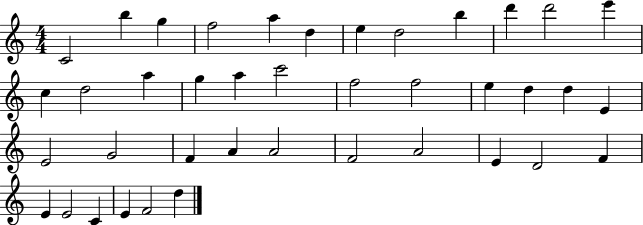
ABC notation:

X:1
T:
M:4/4
L:1/8
K:C
C4 b2 g2 | f4 a2 d2 | e2 d4 b2 | d'2 d'4 e'2 |
c2 d4 a2 | g2 a2 c'4 | f4 f4 | e2 d2 d2 E2 |
E4 G4 | F2 A2 A4 | F4 A4 | E2 D4 F2 |
E2 E4 C2 | E2 F4 d2 |]